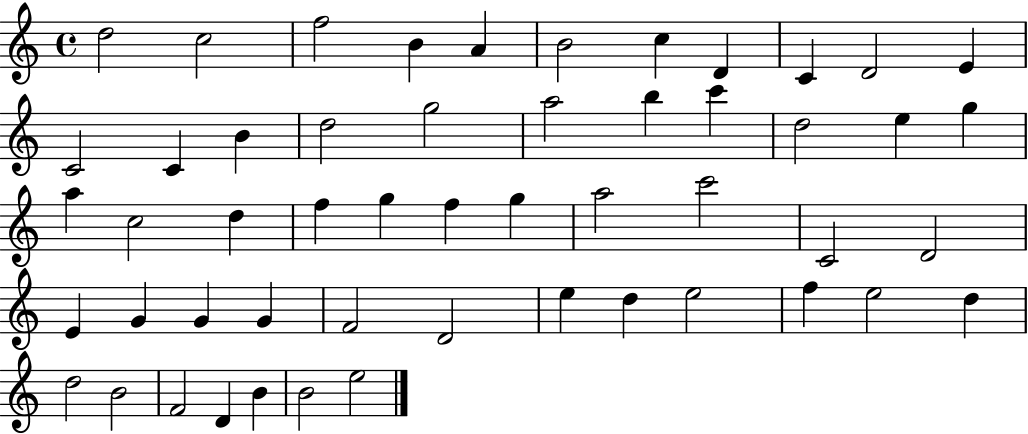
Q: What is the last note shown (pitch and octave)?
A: E5